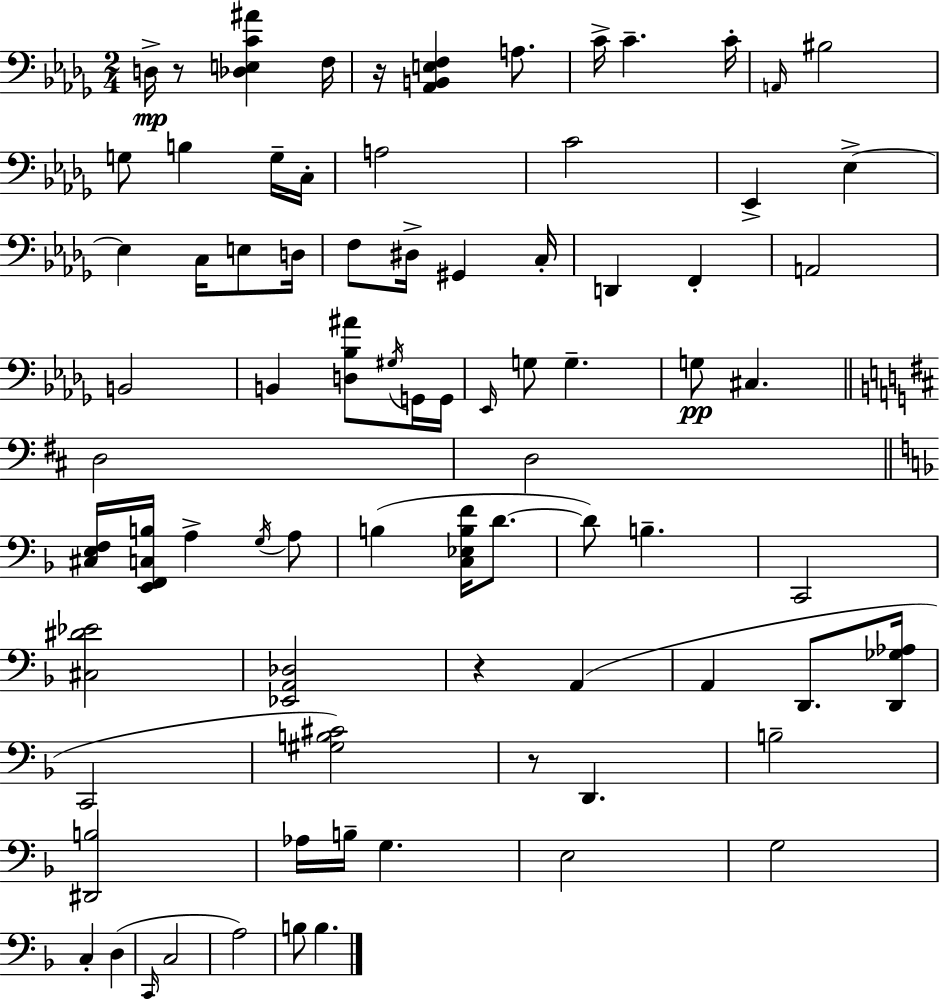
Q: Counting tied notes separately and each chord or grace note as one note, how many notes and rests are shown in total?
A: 80